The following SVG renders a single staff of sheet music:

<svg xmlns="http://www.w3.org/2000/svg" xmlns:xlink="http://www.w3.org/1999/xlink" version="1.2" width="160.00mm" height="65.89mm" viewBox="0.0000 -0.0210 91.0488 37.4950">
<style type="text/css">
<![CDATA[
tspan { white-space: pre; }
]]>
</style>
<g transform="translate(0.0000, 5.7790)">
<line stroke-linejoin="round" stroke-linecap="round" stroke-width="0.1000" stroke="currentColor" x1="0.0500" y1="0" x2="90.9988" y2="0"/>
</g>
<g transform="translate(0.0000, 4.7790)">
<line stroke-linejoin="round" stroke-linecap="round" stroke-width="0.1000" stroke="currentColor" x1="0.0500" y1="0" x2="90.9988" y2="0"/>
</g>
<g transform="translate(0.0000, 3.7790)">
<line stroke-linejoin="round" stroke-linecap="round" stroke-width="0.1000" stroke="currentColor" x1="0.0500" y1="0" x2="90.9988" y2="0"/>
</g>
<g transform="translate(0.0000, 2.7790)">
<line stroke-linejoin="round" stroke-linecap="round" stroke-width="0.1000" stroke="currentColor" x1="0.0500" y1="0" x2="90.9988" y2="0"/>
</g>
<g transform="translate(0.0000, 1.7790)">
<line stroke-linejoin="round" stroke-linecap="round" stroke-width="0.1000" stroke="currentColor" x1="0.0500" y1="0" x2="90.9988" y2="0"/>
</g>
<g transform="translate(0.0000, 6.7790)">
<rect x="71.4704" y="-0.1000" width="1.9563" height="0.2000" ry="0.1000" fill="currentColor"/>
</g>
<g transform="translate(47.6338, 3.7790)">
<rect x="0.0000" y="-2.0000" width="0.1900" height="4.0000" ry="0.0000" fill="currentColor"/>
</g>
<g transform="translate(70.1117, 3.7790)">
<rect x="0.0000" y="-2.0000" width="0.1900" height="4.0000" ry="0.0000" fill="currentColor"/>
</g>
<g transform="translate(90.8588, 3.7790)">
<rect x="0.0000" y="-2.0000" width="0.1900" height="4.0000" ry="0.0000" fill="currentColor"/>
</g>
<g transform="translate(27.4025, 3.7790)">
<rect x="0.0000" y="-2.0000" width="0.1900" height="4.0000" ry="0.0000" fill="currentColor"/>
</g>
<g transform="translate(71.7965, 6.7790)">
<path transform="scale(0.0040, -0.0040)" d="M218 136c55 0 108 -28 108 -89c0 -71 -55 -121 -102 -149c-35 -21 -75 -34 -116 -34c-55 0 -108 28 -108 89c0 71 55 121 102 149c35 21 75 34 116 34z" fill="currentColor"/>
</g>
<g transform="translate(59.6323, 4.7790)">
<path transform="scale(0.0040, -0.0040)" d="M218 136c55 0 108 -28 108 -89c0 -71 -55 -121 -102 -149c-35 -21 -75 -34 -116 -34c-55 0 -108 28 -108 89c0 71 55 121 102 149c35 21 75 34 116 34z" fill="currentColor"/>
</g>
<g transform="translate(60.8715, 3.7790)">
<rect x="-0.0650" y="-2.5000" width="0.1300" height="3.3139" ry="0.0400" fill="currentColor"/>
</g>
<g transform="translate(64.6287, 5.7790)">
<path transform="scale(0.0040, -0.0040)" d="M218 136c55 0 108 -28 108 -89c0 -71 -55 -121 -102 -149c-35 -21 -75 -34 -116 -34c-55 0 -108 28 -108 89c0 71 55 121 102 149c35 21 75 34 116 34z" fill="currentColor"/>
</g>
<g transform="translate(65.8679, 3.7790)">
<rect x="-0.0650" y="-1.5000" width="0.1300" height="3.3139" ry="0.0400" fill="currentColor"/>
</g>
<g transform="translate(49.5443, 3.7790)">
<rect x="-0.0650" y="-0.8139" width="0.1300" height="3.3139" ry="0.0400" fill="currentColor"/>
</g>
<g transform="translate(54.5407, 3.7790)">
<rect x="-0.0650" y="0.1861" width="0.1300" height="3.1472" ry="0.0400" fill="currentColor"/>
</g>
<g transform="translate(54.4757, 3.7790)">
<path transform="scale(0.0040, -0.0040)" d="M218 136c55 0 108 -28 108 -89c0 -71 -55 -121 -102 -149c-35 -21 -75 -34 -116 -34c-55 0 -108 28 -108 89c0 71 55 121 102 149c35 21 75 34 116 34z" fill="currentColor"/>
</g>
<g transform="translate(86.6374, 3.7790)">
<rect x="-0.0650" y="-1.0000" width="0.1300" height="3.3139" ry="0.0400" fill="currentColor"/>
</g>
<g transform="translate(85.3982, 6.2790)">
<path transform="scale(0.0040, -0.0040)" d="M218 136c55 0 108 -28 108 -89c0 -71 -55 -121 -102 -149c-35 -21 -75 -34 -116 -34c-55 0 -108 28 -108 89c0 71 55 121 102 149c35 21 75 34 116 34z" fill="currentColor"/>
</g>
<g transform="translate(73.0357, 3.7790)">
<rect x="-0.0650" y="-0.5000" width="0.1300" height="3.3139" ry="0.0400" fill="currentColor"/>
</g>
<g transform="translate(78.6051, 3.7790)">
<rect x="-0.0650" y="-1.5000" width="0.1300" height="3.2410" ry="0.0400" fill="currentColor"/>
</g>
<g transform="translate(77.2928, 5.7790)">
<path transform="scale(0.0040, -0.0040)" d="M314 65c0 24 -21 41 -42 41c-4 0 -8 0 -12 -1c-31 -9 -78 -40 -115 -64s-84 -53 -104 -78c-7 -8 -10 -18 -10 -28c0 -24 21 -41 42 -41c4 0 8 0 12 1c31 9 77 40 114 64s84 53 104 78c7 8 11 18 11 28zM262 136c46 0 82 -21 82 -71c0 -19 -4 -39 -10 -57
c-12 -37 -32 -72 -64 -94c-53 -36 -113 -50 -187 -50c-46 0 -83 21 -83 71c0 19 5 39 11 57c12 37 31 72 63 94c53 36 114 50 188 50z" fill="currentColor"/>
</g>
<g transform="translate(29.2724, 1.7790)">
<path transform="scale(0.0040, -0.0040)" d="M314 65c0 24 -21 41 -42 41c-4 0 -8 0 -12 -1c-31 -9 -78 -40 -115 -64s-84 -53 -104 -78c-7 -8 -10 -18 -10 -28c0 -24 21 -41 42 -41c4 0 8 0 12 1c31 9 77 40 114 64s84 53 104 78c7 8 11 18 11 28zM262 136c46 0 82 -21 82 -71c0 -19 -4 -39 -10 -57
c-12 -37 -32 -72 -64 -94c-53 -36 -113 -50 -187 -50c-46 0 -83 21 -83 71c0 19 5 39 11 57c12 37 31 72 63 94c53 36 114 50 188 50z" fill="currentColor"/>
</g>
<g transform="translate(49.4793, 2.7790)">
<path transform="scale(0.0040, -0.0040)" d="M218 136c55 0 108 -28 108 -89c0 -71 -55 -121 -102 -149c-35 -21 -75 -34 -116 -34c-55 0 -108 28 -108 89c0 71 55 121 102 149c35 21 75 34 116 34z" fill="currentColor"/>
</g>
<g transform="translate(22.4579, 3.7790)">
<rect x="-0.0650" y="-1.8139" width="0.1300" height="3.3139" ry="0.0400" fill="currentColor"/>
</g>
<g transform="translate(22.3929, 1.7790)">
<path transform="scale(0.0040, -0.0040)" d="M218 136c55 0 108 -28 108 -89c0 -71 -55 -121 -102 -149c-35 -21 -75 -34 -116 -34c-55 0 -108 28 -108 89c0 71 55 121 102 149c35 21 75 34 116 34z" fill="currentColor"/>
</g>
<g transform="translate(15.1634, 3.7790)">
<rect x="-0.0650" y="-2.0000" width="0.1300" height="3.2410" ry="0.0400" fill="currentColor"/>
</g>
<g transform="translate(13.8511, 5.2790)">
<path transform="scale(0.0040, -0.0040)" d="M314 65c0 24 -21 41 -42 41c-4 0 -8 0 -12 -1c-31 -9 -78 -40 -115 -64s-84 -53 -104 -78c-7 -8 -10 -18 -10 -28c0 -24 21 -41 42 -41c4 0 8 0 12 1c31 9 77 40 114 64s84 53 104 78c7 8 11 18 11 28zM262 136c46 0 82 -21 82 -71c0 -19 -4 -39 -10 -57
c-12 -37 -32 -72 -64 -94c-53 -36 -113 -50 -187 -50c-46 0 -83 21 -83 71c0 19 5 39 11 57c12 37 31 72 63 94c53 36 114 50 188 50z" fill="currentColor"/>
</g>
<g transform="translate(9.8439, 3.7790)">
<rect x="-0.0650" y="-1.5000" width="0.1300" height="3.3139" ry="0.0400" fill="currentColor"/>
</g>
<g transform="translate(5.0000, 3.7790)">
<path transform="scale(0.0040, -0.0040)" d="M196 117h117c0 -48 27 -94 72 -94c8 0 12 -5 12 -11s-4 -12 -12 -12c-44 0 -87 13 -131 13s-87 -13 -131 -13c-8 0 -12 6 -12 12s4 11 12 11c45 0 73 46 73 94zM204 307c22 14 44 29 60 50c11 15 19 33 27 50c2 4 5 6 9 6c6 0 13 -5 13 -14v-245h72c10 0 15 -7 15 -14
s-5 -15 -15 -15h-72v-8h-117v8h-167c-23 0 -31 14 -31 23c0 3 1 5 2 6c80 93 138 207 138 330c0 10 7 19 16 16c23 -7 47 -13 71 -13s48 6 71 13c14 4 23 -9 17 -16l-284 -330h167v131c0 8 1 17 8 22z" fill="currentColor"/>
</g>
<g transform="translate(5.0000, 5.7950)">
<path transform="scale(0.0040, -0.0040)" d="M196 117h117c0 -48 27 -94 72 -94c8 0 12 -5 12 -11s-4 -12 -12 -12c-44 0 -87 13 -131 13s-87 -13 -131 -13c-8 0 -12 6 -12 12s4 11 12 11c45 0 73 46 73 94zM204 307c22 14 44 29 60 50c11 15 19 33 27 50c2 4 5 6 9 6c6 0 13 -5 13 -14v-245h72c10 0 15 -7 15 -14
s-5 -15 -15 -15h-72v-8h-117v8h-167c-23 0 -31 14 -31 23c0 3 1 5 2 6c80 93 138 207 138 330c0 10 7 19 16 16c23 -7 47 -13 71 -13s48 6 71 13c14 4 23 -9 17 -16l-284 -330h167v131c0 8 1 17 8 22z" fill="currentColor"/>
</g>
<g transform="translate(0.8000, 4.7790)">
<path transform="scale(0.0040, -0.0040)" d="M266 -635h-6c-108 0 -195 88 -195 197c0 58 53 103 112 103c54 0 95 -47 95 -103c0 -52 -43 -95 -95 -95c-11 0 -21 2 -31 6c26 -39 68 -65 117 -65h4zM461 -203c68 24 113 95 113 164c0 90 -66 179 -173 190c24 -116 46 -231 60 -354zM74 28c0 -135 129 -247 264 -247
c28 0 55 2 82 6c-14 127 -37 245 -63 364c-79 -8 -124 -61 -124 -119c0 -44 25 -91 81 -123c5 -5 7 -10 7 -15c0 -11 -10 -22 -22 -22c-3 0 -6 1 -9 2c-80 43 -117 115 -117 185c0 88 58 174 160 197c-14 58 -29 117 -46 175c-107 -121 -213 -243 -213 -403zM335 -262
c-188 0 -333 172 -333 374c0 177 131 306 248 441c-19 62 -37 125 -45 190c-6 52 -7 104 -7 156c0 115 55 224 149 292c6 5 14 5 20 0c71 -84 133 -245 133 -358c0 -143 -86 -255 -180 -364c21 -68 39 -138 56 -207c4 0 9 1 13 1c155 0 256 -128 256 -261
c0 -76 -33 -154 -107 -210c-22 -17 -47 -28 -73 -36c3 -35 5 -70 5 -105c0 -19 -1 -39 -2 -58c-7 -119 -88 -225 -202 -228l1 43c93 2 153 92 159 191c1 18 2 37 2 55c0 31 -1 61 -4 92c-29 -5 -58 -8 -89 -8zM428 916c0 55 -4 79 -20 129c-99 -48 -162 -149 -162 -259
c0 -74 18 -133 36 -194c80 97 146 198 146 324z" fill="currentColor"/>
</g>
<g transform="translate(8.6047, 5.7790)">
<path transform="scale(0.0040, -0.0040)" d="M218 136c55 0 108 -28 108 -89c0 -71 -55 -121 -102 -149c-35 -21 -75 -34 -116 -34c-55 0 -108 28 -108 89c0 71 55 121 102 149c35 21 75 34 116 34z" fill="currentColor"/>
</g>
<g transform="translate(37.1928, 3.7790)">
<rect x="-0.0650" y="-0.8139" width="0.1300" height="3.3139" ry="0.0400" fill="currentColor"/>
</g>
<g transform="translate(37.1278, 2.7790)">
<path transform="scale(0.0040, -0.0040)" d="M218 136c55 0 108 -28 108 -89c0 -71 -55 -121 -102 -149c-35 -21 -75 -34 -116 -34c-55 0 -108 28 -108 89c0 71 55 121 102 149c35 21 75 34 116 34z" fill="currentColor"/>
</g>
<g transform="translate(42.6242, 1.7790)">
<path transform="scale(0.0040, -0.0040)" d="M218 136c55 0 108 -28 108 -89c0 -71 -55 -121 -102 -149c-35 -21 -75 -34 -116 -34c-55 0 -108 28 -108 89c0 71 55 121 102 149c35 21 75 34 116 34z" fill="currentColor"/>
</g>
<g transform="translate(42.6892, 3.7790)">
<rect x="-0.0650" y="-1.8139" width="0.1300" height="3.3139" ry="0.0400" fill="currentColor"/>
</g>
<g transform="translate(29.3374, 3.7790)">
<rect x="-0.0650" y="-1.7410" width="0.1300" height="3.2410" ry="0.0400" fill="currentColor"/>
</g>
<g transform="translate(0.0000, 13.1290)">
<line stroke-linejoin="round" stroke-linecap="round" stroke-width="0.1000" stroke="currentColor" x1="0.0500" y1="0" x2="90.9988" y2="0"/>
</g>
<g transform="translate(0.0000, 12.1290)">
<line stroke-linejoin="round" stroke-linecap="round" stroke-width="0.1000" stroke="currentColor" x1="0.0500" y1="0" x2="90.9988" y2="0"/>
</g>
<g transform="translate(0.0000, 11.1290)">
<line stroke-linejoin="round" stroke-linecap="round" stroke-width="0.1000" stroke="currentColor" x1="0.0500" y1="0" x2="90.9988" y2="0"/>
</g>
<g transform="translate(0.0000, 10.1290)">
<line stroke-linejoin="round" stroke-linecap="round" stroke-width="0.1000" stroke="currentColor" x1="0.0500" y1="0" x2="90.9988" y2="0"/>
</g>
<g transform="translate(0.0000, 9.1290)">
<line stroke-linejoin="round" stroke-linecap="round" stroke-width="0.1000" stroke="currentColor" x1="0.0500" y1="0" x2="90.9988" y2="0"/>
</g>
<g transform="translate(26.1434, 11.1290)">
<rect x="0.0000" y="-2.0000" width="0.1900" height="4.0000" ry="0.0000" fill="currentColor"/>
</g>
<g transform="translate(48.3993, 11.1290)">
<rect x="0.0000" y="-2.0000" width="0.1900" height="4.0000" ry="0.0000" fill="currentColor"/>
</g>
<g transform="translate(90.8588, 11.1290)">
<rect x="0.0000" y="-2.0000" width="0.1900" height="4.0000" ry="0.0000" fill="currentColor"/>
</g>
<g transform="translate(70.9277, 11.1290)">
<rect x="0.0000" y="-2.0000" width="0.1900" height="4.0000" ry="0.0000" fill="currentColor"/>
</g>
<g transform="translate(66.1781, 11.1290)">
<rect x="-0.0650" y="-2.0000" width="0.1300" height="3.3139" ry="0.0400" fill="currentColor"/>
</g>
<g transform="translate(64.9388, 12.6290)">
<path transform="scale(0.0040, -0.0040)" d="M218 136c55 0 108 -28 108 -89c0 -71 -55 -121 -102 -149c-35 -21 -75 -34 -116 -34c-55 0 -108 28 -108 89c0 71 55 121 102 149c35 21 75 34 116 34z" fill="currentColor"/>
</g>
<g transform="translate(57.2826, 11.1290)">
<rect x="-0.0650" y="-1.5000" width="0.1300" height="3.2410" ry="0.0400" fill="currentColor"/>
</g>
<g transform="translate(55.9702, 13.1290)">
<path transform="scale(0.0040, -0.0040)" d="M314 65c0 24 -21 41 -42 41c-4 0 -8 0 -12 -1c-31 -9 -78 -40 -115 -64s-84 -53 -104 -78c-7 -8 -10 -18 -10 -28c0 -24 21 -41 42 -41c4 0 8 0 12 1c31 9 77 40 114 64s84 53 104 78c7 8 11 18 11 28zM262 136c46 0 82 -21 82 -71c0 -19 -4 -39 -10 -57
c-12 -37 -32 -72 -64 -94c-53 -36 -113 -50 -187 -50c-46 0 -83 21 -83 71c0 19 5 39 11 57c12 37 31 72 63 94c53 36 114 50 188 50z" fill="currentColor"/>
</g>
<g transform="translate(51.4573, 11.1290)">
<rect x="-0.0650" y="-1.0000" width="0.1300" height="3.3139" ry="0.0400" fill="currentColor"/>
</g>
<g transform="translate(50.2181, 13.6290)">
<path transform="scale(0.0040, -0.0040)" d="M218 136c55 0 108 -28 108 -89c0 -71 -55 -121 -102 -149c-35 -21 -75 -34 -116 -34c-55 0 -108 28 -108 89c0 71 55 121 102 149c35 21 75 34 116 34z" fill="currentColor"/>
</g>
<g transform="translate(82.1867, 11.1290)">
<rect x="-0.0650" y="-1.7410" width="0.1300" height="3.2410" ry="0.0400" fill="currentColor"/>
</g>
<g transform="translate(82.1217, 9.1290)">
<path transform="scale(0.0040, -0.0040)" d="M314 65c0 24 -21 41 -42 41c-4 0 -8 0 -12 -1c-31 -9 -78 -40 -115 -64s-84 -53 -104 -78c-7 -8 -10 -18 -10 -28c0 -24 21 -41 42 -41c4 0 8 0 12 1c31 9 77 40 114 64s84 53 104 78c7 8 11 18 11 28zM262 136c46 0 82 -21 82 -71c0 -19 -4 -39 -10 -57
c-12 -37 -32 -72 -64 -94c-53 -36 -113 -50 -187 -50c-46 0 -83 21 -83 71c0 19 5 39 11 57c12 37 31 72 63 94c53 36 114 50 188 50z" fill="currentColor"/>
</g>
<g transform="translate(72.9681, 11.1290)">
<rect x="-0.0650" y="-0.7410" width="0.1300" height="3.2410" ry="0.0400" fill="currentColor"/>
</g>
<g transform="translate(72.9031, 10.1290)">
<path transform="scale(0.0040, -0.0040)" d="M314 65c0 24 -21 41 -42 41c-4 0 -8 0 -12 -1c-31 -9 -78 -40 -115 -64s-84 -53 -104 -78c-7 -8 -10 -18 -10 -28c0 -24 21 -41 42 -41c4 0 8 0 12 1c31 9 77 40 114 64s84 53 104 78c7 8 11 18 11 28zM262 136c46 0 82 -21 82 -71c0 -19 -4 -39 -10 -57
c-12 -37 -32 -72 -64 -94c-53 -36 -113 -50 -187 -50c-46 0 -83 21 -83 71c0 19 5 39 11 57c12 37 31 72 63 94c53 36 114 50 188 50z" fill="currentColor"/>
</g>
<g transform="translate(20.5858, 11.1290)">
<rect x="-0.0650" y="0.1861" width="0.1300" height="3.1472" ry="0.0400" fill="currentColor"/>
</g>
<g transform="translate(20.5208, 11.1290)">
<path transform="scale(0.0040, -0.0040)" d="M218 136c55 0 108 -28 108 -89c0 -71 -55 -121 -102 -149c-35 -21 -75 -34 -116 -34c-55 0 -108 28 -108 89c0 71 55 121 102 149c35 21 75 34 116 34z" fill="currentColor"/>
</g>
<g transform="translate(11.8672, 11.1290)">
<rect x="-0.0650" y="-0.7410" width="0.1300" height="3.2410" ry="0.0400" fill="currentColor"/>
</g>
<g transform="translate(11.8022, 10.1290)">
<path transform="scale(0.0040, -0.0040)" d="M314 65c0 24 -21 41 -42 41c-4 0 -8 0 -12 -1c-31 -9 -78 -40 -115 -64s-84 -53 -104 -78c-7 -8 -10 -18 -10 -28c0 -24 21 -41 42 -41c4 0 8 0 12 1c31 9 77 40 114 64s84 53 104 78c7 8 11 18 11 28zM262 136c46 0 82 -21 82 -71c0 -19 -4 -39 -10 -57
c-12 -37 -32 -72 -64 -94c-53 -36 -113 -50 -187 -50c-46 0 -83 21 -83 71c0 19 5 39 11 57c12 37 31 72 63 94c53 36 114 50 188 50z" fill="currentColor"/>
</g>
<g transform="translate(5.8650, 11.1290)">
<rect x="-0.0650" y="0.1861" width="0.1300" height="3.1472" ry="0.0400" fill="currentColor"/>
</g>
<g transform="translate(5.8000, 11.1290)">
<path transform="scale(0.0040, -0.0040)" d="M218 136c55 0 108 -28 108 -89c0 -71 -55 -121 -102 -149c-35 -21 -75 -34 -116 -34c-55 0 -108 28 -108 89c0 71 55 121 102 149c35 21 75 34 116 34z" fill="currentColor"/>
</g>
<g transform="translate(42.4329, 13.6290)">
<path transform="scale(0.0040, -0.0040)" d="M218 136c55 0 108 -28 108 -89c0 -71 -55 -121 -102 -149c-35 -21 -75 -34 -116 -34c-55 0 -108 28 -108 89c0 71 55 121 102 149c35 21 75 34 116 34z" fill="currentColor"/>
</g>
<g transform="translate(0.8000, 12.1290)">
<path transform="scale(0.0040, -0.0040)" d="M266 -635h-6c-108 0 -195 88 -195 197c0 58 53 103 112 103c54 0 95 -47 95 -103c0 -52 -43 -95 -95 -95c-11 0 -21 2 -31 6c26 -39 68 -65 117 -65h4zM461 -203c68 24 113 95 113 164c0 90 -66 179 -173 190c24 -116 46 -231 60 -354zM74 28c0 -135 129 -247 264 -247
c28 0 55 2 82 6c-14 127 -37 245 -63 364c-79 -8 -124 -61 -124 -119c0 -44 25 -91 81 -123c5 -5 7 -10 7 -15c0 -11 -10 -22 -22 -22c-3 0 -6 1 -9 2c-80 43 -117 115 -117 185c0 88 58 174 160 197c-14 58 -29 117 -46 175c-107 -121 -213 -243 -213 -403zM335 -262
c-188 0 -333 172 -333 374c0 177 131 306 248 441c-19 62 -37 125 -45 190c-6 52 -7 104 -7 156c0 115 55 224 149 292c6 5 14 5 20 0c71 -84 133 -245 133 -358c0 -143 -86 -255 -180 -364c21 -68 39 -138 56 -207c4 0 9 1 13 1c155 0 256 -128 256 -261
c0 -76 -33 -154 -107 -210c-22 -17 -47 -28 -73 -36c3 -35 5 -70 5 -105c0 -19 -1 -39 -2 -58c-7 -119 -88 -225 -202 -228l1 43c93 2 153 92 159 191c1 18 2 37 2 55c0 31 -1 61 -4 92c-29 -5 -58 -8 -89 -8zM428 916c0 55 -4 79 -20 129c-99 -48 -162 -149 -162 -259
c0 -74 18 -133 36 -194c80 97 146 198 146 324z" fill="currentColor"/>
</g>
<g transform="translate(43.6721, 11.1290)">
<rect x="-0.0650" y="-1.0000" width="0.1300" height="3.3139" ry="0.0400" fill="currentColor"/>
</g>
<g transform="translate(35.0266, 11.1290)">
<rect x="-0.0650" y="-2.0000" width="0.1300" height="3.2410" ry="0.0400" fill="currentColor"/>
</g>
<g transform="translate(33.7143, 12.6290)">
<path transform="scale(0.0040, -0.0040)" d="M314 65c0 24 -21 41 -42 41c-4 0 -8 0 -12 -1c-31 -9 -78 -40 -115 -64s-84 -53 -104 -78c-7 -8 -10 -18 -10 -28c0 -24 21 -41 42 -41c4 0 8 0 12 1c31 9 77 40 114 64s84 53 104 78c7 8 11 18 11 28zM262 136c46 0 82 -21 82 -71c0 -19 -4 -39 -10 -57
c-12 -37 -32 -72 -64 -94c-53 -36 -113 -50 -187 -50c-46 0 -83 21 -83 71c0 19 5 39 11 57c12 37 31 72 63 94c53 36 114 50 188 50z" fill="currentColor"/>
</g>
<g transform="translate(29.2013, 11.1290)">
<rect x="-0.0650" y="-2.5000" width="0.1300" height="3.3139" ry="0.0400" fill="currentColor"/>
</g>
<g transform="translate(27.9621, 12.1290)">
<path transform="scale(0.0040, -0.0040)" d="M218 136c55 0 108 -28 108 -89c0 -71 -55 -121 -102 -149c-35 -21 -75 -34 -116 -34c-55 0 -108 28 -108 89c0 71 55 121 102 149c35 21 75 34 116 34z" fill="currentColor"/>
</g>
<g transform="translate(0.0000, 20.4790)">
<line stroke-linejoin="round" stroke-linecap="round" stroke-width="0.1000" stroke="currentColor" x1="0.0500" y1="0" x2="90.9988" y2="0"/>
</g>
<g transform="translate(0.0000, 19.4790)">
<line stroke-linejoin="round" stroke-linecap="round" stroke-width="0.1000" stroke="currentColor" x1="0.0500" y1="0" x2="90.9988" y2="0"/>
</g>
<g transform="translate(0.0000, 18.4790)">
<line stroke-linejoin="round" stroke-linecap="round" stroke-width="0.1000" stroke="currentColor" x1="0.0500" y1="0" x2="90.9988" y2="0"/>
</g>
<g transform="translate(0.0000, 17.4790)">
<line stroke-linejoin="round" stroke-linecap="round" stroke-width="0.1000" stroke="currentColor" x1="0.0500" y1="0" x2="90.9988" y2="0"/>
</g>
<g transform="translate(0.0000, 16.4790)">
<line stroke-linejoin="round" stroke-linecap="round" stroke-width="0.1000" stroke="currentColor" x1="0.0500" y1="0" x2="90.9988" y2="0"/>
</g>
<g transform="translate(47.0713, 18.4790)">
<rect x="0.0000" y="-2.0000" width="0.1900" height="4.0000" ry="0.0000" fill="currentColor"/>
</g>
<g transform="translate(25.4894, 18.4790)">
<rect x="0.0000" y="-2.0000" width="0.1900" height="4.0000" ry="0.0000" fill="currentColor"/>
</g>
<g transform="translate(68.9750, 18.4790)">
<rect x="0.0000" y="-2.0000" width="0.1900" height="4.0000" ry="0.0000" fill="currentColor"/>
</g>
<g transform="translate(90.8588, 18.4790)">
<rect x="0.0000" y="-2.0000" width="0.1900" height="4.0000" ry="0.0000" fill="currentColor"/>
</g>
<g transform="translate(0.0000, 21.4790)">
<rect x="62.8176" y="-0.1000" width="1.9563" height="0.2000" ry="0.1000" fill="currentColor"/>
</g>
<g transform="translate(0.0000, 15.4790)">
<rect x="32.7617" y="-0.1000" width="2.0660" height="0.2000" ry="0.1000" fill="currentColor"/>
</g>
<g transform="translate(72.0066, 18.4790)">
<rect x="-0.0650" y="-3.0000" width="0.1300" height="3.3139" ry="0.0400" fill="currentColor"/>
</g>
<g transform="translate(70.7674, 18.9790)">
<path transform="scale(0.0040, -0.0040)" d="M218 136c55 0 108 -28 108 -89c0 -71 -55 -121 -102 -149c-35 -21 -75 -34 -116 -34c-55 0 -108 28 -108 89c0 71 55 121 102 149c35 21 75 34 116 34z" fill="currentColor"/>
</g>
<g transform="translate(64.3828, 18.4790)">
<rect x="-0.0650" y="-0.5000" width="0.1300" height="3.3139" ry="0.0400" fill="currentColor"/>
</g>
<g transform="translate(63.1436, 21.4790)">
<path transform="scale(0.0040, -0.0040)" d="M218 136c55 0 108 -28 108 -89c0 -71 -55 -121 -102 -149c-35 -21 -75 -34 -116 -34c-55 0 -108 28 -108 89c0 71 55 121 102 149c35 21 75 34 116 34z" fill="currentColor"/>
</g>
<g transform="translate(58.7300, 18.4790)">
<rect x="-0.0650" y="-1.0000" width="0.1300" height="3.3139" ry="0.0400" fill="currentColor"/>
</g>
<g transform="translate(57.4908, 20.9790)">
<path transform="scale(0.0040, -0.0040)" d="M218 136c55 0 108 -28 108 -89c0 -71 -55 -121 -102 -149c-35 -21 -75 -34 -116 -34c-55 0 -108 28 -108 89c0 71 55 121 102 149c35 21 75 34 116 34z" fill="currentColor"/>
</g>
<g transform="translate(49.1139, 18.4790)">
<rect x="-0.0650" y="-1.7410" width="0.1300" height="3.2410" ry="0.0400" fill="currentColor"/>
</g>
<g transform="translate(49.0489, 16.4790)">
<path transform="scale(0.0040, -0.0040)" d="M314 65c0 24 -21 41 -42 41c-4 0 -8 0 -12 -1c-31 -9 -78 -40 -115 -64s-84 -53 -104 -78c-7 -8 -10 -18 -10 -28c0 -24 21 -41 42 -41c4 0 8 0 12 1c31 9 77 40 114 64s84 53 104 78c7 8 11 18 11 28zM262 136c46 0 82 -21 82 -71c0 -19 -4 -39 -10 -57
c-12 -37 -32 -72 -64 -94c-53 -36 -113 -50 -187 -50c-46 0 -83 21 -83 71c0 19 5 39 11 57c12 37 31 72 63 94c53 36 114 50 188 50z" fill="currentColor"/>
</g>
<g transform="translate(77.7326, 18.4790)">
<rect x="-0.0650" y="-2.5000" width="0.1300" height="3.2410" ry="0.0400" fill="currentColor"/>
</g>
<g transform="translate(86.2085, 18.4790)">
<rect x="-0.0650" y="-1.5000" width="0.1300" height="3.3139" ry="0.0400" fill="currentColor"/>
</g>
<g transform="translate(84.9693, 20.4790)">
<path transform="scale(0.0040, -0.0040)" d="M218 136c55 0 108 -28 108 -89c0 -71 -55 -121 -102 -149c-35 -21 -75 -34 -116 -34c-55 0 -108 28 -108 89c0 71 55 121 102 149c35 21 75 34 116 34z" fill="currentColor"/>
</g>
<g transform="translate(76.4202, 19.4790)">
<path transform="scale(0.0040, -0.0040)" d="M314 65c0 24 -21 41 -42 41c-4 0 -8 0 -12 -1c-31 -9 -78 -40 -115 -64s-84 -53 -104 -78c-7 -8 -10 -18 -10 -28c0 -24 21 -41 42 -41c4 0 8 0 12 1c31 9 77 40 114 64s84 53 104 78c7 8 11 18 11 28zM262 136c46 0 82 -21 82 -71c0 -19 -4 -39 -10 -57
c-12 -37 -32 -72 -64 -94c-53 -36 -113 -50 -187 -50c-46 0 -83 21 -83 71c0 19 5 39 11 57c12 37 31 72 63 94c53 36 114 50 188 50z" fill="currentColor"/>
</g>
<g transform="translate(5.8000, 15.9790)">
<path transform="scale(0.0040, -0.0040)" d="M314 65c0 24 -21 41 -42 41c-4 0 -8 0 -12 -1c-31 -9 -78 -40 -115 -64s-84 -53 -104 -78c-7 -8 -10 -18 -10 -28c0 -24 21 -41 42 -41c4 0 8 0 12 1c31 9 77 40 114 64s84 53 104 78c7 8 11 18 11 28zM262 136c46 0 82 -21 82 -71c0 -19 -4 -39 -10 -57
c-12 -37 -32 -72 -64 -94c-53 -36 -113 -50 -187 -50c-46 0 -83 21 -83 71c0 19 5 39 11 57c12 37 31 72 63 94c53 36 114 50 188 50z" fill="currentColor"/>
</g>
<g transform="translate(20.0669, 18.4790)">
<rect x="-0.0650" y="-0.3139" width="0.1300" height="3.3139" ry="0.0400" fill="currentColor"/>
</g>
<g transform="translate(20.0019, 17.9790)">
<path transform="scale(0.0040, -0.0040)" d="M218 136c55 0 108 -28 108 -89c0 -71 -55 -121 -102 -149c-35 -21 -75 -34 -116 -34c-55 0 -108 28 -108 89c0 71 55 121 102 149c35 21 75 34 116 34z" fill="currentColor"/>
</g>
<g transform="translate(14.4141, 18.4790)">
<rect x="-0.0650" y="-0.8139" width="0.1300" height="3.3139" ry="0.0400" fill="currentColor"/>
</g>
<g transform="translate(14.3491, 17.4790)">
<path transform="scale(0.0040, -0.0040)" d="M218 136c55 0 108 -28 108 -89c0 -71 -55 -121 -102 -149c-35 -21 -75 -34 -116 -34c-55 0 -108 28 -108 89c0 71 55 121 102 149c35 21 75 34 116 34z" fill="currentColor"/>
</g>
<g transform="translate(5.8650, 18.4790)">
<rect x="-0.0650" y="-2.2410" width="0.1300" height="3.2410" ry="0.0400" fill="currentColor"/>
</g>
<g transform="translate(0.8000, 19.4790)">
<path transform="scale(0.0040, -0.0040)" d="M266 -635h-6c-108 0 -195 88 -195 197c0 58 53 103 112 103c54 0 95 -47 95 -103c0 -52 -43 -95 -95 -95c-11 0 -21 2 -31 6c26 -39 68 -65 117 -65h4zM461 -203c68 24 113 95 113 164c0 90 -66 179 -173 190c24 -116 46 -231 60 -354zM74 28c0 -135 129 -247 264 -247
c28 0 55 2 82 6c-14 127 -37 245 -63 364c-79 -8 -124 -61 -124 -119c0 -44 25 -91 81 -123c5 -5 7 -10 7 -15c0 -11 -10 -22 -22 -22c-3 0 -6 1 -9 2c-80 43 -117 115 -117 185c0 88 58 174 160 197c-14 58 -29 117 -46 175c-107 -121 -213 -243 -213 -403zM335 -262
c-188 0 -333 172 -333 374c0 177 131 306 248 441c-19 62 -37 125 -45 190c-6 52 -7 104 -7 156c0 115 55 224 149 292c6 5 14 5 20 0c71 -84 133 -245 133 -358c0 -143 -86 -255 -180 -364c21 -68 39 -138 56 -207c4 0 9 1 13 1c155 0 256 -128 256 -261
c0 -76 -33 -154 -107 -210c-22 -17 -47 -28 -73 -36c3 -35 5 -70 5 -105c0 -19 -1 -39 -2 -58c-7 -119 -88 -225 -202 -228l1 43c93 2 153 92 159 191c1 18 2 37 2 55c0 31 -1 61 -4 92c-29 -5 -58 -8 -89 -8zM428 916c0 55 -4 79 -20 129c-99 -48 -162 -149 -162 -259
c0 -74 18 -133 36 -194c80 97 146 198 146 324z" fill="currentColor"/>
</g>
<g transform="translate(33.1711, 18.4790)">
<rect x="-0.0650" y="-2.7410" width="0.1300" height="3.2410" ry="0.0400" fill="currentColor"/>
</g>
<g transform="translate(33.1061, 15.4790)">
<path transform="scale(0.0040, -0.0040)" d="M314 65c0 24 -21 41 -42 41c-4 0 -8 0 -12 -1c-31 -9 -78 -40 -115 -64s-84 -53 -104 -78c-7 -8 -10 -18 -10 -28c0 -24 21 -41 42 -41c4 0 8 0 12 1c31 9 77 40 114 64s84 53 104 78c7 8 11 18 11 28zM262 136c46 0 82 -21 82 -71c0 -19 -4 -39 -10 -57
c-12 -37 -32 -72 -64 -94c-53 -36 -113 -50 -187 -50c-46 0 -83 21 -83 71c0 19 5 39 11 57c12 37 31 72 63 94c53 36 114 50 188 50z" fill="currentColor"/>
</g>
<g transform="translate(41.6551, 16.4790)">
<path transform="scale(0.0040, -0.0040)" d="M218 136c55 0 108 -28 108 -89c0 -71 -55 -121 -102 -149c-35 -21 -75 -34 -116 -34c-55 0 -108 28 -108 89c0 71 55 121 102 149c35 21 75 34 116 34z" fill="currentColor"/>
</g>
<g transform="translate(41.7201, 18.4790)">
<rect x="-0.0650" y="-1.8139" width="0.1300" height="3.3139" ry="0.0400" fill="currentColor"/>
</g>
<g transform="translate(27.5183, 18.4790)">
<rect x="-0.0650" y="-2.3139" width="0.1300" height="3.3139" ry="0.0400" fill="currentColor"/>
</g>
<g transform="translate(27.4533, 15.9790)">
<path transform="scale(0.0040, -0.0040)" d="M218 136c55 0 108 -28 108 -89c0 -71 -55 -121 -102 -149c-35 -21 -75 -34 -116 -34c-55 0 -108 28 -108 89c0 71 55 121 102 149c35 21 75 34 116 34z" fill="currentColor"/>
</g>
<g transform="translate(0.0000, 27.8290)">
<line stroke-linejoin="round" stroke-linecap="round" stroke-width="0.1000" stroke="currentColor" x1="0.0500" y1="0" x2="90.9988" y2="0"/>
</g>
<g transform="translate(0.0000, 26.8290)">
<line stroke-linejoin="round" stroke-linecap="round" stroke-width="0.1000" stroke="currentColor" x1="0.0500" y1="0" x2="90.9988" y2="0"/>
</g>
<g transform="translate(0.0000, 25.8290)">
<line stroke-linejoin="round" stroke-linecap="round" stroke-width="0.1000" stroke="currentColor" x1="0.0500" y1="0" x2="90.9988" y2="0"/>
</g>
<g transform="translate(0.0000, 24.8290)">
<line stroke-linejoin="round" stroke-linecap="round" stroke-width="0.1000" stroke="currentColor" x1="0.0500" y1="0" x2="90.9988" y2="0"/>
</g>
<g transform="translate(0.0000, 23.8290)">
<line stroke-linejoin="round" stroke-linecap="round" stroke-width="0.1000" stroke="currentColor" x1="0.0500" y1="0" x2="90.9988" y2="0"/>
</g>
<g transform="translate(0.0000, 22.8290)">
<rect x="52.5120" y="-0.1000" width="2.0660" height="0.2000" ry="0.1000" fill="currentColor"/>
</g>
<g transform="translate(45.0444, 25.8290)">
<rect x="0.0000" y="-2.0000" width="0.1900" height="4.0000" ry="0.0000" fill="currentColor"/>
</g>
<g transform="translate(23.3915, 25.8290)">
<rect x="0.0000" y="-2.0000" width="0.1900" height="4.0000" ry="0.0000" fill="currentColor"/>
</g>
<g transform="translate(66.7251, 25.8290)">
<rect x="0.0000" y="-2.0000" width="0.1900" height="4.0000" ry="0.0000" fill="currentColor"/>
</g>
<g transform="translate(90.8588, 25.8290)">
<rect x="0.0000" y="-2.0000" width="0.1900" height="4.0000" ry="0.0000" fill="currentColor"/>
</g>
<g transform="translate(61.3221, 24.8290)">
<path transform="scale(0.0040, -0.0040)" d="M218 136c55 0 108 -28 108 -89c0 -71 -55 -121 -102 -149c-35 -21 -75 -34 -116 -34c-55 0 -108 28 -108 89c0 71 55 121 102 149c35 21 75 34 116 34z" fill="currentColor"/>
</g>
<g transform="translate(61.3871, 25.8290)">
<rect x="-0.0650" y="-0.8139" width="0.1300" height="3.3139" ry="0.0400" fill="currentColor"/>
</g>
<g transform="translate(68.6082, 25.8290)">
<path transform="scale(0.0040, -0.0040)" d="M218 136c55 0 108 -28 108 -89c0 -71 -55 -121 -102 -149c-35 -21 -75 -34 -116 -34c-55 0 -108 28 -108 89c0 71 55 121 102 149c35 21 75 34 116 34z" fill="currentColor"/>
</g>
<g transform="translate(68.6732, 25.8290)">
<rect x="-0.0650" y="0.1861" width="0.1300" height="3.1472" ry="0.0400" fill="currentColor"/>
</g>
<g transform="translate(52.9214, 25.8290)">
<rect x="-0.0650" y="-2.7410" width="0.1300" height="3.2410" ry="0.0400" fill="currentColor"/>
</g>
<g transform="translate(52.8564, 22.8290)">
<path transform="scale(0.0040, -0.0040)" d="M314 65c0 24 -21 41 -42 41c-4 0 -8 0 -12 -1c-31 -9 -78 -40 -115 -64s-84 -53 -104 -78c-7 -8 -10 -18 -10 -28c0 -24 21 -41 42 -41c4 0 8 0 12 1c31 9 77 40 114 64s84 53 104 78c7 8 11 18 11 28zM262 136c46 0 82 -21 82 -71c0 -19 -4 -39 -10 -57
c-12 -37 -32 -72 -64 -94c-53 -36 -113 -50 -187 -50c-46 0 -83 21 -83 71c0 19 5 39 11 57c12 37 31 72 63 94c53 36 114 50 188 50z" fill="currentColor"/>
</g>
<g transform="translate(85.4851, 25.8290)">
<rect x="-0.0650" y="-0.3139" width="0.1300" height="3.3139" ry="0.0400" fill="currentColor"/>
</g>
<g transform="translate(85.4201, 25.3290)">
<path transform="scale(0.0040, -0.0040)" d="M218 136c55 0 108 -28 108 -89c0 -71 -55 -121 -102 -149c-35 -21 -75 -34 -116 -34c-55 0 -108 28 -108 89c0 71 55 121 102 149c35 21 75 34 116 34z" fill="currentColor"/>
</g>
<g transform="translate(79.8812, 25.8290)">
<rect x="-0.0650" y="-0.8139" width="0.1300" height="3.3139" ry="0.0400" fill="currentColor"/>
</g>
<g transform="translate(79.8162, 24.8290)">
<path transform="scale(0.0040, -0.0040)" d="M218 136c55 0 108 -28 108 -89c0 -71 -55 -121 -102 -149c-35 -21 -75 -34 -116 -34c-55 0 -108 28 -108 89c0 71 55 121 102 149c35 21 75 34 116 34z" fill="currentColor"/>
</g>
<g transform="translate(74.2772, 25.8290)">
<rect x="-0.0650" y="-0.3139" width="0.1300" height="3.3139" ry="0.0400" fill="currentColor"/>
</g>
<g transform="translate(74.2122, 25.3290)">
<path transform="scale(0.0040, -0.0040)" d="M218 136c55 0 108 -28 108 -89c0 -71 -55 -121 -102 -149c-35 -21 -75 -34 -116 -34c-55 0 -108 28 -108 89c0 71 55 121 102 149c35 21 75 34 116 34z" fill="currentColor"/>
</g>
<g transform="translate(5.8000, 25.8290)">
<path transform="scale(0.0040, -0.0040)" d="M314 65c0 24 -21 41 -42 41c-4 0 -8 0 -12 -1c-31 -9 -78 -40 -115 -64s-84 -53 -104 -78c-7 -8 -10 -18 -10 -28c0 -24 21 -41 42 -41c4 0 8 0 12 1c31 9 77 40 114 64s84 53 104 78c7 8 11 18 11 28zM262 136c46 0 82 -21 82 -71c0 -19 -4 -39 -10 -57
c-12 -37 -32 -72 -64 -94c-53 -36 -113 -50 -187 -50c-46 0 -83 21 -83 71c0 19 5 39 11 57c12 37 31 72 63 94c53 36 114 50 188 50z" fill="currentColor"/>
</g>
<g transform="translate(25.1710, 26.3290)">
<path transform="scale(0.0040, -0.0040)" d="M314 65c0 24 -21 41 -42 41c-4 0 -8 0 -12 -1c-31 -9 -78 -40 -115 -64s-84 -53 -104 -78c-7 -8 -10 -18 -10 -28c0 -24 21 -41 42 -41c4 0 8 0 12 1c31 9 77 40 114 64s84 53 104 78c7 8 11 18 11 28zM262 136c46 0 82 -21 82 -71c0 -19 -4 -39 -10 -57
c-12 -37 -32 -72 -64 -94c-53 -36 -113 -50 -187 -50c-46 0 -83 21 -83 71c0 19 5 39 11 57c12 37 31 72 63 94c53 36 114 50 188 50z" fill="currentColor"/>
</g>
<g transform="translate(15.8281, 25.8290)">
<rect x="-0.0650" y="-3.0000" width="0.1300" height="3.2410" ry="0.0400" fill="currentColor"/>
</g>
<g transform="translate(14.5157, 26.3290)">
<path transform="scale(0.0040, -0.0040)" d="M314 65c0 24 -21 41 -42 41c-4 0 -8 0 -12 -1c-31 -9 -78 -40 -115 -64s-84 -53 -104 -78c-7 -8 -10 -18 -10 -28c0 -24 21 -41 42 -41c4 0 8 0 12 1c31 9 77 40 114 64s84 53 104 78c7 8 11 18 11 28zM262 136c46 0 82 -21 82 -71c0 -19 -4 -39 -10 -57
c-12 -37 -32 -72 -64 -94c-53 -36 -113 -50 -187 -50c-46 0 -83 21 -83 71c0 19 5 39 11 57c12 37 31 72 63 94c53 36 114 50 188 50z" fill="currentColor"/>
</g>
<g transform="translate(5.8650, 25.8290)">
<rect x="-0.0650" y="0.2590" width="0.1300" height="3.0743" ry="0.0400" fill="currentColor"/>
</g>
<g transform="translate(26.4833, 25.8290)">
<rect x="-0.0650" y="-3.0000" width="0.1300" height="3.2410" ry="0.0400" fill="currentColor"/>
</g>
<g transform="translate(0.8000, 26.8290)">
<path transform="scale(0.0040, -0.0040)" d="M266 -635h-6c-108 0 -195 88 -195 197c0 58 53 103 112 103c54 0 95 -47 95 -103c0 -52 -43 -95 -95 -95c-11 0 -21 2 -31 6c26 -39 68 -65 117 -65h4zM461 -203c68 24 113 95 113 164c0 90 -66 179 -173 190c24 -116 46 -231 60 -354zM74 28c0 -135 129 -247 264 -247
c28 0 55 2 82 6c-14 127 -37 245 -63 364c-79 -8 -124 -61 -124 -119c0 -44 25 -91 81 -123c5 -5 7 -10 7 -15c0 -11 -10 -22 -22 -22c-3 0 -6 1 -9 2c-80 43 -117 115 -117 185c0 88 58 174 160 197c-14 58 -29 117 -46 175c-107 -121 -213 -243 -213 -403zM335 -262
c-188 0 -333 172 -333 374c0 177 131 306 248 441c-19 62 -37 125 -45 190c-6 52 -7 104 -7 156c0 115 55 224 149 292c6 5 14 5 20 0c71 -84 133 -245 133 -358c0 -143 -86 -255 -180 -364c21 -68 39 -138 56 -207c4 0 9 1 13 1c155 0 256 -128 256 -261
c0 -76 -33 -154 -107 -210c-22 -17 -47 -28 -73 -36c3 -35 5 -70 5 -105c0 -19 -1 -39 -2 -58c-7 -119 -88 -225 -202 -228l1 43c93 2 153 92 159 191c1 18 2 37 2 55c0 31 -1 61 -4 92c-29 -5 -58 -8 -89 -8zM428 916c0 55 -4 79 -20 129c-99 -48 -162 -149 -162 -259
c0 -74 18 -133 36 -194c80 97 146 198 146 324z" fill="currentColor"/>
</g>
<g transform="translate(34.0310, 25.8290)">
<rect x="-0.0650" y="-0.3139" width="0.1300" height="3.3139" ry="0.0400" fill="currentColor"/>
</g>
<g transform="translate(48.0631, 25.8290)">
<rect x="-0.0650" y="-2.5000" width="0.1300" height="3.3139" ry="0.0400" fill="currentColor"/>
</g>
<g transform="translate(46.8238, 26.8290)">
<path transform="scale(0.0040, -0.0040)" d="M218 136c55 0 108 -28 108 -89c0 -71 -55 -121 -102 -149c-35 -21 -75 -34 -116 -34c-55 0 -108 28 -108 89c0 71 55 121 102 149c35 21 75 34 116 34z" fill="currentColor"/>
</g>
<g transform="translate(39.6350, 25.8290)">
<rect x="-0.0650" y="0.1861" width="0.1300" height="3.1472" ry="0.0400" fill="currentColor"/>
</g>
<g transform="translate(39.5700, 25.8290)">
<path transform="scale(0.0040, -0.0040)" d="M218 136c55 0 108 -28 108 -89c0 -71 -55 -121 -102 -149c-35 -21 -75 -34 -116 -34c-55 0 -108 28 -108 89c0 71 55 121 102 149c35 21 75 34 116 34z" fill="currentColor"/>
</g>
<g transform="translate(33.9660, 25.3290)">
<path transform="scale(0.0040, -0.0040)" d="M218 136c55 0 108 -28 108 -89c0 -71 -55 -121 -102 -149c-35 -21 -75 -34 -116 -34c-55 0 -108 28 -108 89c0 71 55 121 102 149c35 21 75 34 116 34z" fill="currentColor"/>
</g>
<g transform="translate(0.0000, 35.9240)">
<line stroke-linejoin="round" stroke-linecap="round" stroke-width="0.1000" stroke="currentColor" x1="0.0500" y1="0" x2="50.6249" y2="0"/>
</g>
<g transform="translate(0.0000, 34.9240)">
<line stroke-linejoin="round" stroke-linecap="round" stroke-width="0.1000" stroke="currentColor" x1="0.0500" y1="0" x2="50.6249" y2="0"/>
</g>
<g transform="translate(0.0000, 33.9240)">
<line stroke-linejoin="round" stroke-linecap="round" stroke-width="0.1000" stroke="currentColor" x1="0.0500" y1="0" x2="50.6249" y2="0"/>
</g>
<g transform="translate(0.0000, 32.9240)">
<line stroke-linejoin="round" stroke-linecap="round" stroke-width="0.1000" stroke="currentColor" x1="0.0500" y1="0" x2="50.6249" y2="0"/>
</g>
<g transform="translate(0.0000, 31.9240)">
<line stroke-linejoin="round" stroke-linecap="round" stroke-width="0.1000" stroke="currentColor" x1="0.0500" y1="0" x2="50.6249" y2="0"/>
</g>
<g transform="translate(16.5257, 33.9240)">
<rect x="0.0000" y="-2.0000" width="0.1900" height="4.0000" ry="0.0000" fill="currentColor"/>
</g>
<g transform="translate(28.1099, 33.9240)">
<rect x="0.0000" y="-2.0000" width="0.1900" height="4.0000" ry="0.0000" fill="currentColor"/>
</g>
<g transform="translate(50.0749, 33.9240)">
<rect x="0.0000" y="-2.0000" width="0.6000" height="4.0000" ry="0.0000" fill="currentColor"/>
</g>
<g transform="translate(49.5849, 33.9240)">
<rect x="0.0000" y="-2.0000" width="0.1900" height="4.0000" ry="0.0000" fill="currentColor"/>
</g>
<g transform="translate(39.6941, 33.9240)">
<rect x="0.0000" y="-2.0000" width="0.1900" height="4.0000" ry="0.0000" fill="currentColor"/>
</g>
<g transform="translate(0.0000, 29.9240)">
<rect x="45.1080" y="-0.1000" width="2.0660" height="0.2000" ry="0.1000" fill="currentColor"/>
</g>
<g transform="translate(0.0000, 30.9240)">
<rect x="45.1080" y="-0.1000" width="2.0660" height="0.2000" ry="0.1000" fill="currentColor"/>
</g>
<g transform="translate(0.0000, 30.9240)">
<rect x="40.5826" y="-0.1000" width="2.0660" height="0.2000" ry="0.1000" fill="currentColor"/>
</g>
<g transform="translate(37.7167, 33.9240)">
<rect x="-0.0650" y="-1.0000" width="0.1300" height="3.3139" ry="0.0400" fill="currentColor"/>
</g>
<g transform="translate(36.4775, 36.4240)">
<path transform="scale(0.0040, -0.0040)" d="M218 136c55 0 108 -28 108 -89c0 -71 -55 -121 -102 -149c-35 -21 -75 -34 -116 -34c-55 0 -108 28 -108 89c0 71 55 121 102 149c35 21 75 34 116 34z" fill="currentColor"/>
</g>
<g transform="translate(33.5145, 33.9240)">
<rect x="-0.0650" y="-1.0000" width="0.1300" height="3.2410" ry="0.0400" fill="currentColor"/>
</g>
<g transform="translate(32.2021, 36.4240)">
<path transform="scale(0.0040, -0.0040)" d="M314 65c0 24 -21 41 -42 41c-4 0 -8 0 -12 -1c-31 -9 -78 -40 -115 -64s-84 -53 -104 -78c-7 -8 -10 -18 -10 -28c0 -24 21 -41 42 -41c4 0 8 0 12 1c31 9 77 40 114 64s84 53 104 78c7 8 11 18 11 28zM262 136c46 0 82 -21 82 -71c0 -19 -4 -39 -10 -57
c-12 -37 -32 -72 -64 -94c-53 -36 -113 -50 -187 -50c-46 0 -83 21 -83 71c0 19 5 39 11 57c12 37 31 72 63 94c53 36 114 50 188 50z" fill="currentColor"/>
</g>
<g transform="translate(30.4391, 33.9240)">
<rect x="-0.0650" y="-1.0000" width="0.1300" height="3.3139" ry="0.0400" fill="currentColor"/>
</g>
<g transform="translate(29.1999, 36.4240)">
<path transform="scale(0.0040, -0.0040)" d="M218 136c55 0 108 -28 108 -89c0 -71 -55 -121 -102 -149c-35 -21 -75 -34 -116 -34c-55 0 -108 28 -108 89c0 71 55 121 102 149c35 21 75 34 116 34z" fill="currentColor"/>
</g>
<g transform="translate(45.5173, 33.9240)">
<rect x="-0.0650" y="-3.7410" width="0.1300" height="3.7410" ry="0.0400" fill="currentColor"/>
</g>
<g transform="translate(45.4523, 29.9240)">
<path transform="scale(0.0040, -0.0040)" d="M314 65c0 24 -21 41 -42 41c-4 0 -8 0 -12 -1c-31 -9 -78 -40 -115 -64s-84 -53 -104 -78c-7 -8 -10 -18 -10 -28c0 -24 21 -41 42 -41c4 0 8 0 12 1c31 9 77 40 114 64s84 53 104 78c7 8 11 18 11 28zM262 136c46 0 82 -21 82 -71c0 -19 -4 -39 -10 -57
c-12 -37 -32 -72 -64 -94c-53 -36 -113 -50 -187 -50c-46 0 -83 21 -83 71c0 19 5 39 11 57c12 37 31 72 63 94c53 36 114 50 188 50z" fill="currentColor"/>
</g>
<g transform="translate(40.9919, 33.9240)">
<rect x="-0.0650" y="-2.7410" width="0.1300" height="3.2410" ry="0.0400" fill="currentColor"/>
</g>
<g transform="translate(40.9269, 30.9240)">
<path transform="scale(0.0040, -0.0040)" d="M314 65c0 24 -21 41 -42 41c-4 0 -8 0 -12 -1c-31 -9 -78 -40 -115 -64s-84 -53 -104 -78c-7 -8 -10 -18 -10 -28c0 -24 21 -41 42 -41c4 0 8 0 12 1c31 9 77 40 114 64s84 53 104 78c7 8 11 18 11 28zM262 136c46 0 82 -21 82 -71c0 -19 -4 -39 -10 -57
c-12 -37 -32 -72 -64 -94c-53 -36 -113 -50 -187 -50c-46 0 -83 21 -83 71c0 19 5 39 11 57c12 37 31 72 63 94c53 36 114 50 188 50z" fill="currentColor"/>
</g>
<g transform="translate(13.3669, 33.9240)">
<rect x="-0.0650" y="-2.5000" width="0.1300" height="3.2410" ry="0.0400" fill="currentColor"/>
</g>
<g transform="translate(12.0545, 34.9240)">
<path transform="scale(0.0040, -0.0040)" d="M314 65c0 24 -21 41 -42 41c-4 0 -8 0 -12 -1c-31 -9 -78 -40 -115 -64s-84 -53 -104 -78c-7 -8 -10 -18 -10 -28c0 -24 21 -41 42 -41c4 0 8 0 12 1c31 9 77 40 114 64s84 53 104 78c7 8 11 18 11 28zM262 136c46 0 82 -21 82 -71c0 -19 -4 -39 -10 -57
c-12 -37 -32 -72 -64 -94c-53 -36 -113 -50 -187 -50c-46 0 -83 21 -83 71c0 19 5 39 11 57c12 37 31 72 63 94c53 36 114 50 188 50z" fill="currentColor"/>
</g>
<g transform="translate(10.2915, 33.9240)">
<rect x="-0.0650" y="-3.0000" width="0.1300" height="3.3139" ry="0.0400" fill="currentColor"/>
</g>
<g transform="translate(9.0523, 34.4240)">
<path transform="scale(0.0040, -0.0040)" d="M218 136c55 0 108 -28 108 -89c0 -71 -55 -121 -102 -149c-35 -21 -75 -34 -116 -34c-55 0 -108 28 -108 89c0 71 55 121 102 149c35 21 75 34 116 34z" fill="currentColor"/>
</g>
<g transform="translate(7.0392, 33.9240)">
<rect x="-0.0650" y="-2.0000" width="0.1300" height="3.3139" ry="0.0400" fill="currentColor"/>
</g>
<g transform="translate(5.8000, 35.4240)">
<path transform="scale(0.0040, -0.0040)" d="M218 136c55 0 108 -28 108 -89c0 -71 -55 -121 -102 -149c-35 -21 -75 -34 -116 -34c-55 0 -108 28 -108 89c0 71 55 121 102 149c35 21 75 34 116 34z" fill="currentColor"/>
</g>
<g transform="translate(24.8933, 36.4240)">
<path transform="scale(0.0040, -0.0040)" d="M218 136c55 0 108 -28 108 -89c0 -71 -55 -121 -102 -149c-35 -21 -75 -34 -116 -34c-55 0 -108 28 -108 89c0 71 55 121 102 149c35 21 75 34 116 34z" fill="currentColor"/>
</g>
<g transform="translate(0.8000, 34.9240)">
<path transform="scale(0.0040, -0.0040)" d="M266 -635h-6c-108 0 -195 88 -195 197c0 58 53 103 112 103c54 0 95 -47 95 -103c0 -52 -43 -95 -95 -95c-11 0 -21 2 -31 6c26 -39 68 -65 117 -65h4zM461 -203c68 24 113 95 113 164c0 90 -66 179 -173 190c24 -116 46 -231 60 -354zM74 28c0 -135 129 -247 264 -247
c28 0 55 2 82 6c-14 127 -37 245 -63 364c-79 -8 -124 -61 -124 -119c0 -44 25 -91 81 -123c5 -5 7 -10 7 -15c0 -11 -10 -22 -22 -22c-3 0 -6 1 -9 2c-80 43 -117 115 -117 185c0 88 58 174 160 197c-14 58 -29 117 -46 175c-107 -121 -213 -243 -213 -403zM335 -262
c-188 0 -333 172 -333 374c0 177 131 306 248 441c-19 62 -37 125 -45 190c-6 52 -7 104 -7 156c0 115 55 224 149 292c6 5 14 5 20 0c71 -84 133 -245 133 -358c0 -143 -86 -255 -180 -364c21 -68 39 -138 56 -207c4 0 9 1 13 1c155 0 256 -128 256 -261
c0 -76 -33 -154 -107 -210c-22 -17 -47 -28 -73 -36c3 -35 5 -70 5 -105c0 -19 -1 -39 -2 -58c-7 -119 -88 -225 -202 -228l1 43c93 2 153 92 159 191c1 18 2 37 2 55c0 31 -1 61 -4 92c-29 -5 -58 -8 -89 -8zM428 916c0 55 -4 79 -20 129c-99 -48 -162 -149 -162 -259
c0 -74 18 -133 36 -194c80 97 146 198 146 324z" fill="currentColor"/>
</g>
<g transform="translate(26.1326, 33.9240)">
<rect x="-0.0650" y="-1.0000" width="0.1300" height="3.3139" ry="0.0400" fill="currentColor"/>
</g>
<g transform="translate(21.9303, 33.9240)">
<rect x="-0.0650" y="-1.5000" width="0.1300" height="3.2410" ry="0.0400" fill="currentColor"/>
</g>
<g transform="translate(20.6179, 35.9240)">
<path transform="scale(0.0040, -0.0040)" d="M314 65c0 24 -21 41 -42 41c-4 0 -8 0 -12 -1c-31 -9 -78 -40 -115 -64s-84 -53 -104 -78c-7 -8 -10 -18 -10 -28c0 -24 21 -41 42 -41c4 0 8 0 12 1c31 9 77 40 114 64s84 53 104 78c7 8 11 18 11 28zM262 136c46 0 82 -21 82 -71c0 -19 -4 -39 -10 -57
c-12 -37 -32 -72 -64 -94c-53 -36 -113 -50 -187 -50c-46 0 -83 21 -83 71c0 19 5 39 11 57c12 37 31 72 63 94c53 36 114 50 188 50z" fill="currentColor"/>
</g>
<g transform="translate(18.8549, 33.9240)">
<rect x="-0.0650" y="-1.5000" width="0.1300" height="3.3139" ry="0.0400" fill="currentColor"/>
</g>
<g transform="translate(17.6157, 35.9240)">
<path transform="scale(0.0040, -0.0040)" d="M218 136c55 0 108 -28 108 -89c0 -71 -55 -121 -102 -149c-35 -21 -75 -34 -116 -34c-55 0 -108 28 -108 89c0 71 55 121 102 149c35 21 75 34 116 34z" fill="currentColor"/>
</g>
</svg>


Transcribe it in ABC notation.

X:1
T:
M:4/4
L:1/8
K:C
E2 F4 f2 | f4 d2 f2 | d2 B2 G2 E2 | C2 E4 D2 |
B2 d4 B2 | G2 F4 D2 | D2 E4 F2 | d4 f4 |
g4 d2 c2 | g2 a4 f2 | f4 D2 C2 | A2 G4 E2 |
B4 A4 | A4 c2 B2 | G2 a4 d2 | B2 c2 d2 c2 |
F2 A2 G4 | E2 E4 D2 | D2 D4 D2 | a4 c'4 |]